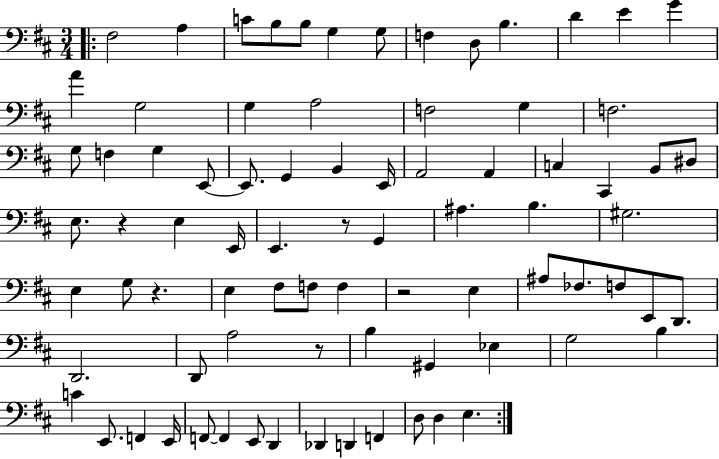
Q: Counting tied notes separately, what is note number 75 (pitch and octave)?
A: D3